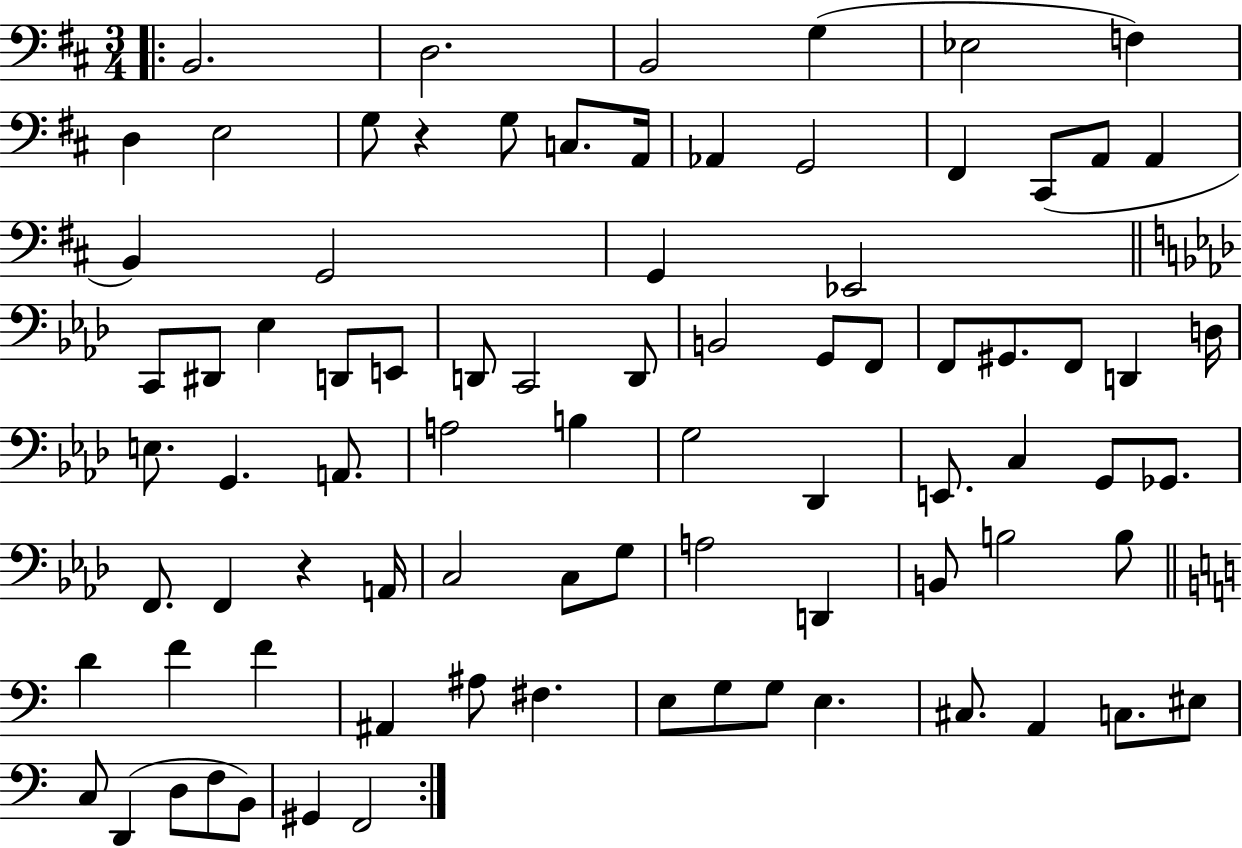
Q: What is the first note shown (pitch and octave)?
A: B2